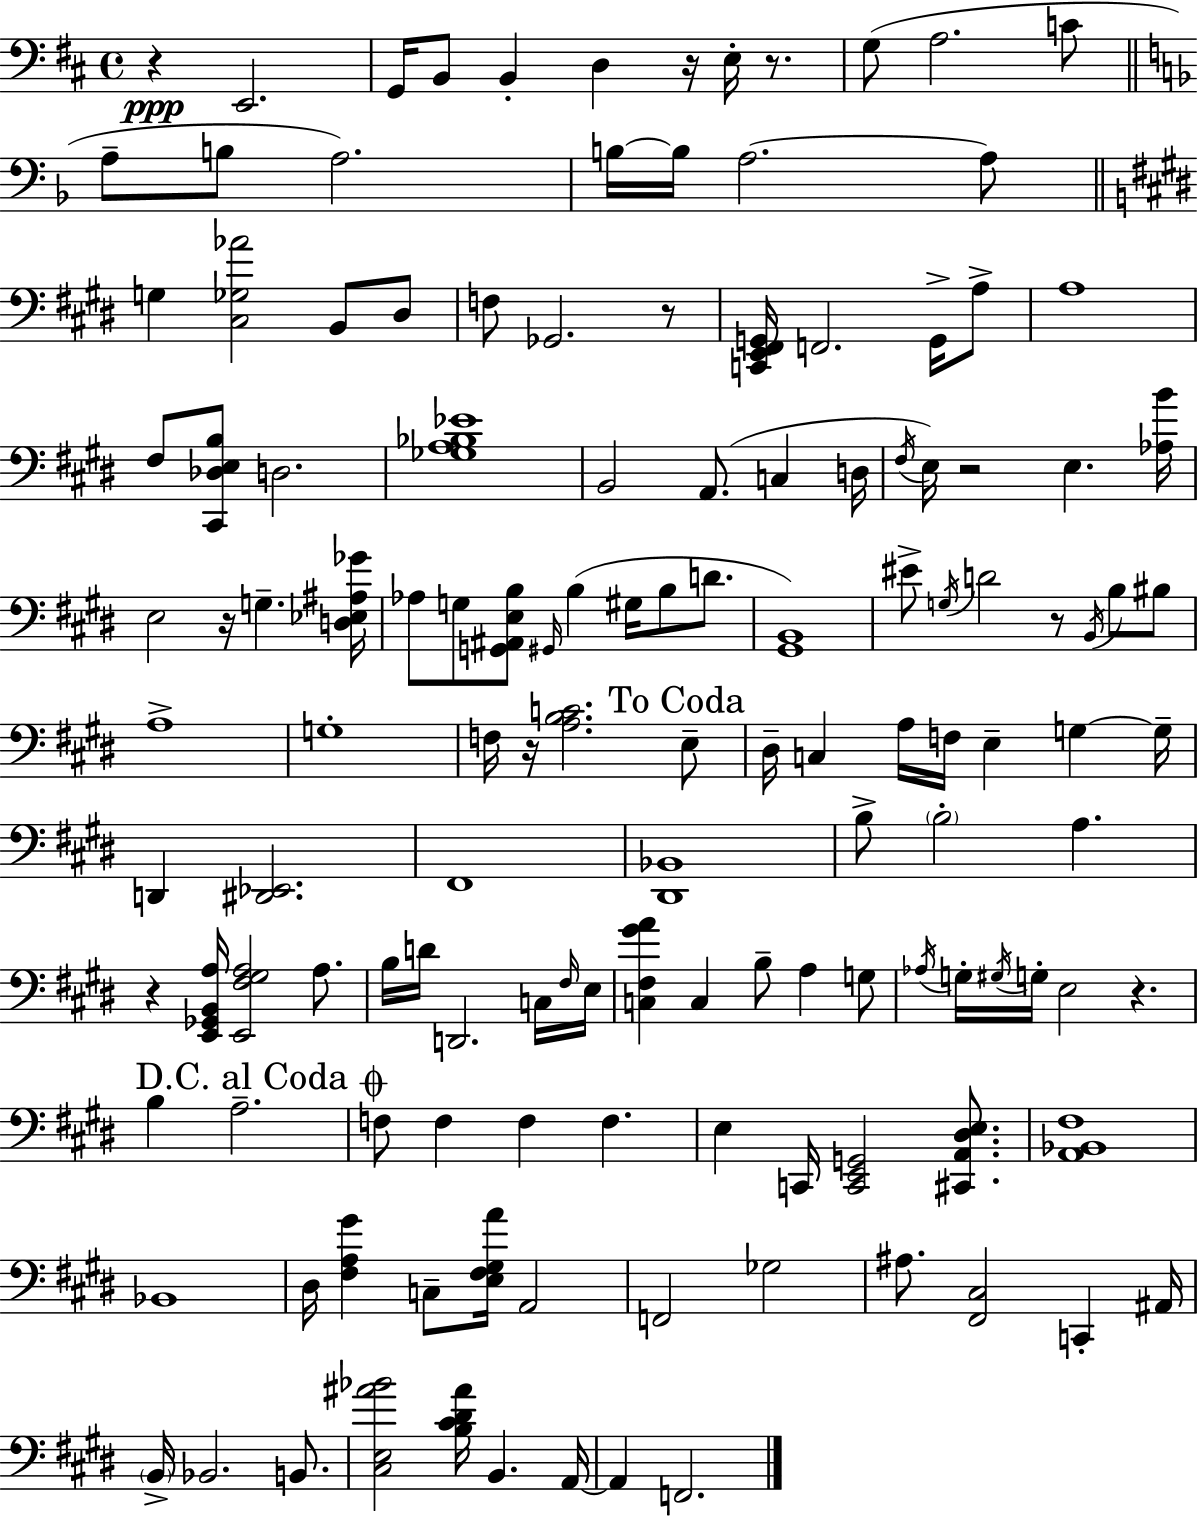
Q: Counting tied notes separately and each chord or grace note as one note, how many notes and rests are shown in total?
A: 137